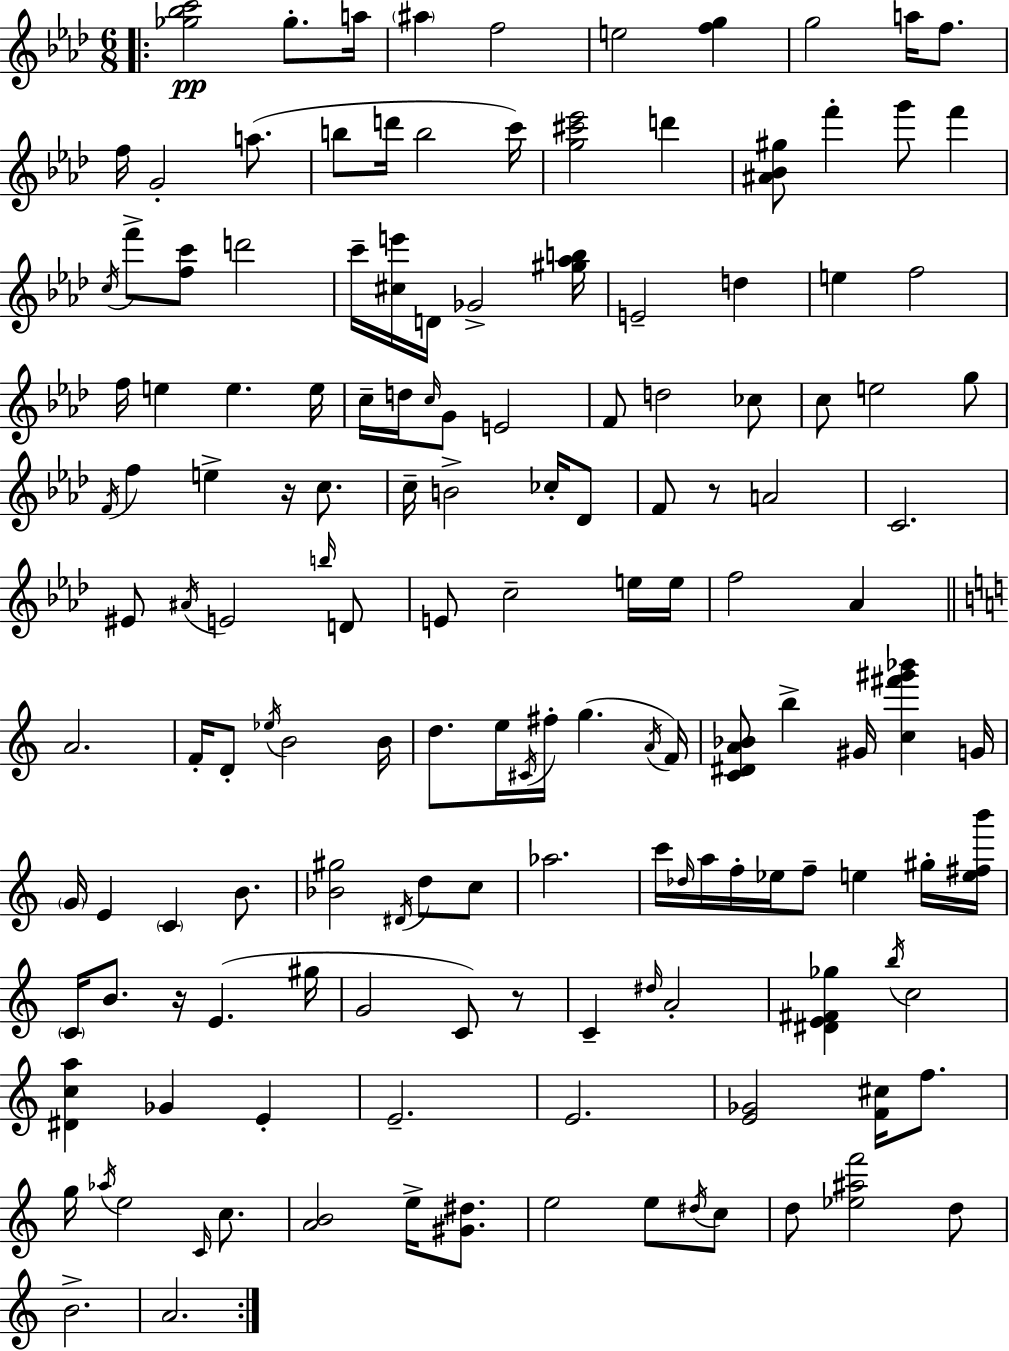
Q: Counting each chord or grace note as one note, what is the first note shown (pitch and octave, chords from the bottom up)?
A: [Gb5,Bb5,C6]